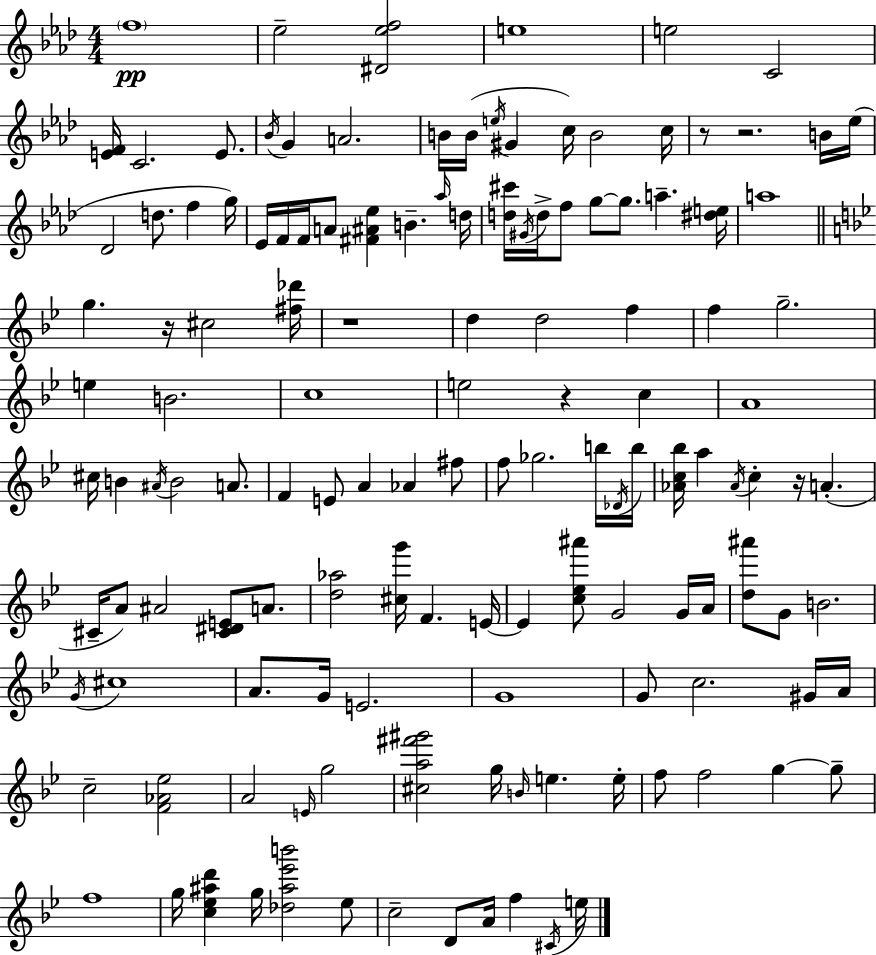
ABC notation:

X:1
T:
M:4/4
L:1/8
K:Fm
!pp!f8 | !tenuto!e4 [^Def]4 | =e8 | =e4 C4 |
[=EF]/2 C6 =E3/2 | {/B/2} G2 =A6 | =B/2 (=B/2 {/=e/2} ^G2 c/2) =B4 c/2 | z z6 =B/2 (e/2 |
D4 =d3/2 f2 g/2) | E/2 F/2 F/2 =A [^F^Ae]2 !tenuto!=B3 {_a/2} =d/2 | [=d^c']/2 {/^G/2} !accent!=d/2 f =g- =g3/2 !tenuto!=a3 [^d=e]/2 | =a8 ||
K:Gm
g3 z/2 ^c4 [^f_d']/2 | z8 | d2 d4 f2 | f2 !tenuto!g6 |
=e2 =B6 | c8 | =e4 z2 c2 | A8 |
^c/2 =B2 {/^A/2} =B4 =A3/2 | F2 =E A2 _A2 ^f | f _g6 =b/2 {/_D/2} =b/2 | [_Acb]/2 =a2 {/_A/2} .c2 z/2 (.=A3 |
!tenuto!^C/2 A) ^A4 [^C^D=E] =A3/2 | [d_a]4 [^cg']/2 F3 =E/2- | =E2 [c_e^a'] G4 G/2 =A/2 | [d^a'] G =B6 |
{/G/2} ^c8 | A3/2 G/2 =E6 | G8 | G c6 ^G/2 A/2 |
!tenuto!c4 [F_Ae]4 | A4 {=E/2} g4 | [^ca^f'^g']4 =g/2 {=B/2} =e3 .=e/2 | f f4 g2- !tenuto!g |
f8 | g/2 [ce^ad']2 g/2 [_d^ae'=b']4 e | !tenuto!c4 D A/2 f2 {/^C/2} =e/2 |]